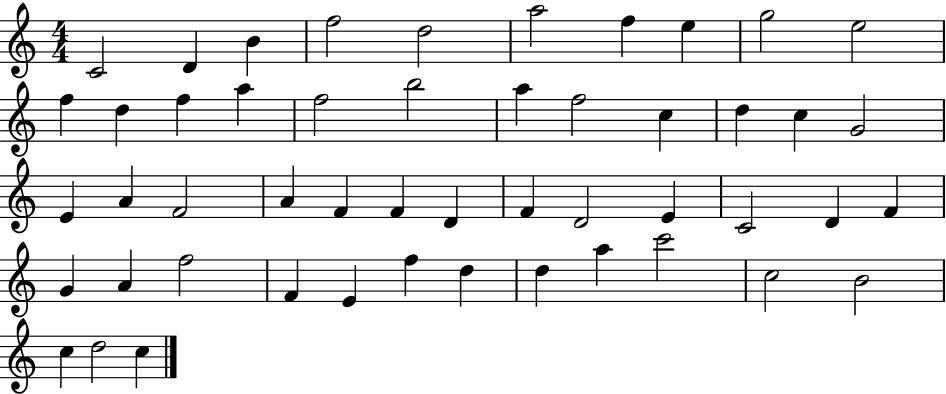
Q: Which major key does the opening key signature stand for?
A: C major